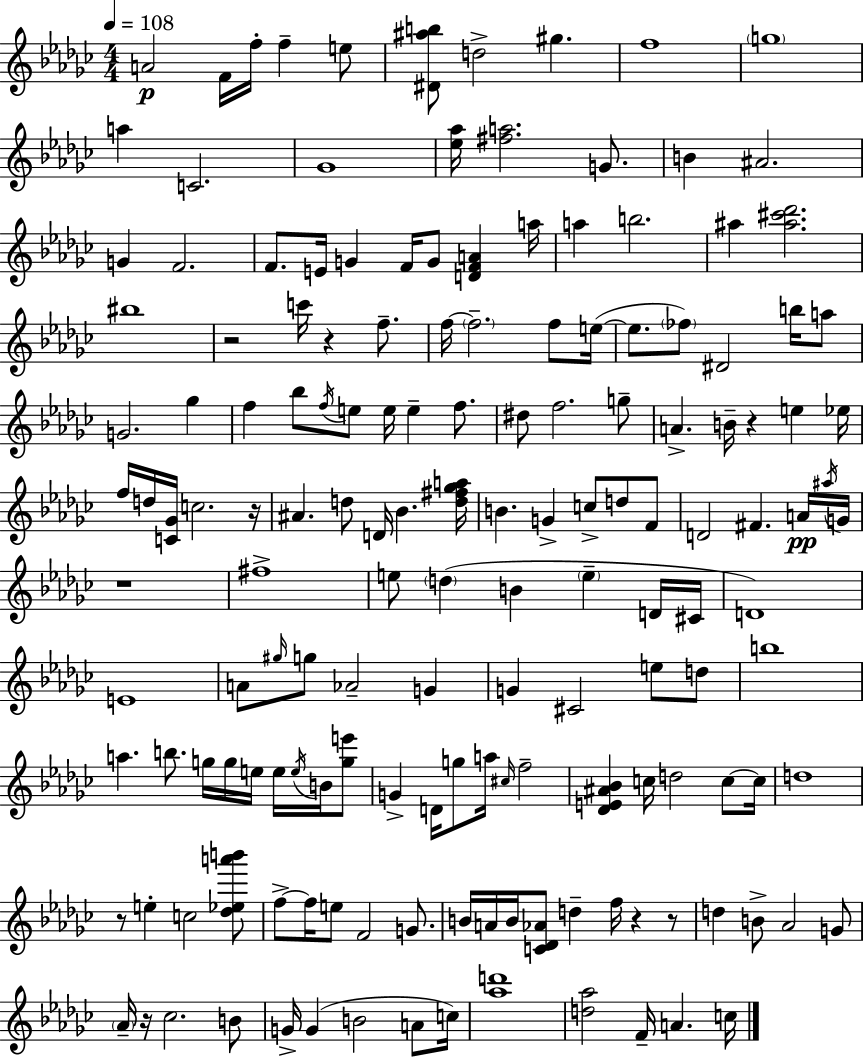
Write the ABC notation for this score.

X:1
T:
M:4/4
L:1/8
Q:1/4=108
K:Ebm
!p!=A4 F/2 .f/2 !tenuto!f2 =e | [^D^a=b] !accent!=d4 ^g3 | f8 | =g8 |
=a2 =C6 | G8 | [ea]/2 [^f=a]6 =G3/2 | =B2 ^A6 |
=G2 F6 | F3/2 =E/2 =G2 F/2 =G [=DF=A]2 =a/2 | =a2 =b6 | ^a2 [^a^c'd']6 |
^b8 | z4 =c'/2 z2 !tenuto!f3/2 | f/2- !tenuto!f6 f (=e/2- | =e3/2 _f) ^D4 =b/2 =a |
=G6 _g2 | f2 b {/f/2} =e =e/2 !tenuto!=e2 f3/2 | ^d f6 !tenuto!=g | !accent!=A3 !tenuto!=B/2 z2 =e2 _e/2 |
f/2 =d/2 [=CG]/2 =c6 z/2 | ^A3 =d =D/2 B3 [=d^fg=a]/2 | =B3 !accent!=G2 !accent!=c =d F | =D4 ^F3 !pp!=A/2 {/^a/2} =G/2 |
z8 | !accent!^f8 | =e (=d2 =B2 !tenuto!=e2 =D/2 ^C/2 | =D8) |
=E8 | =A {^g/2} =g !tenuto!_A4 =G2 | =G2 ^C4 =e =d | =b8 |
=a3 =b3/2 =g/2 =g/2 =e/2 =e/2 {/=e/2} =B/2 [=g=e'] | !accent!=G2 =D/2 =g =a/2 {^c/2} !tenuto!f4 | [D=E^AB]2 =c/2 =d4 =c- =c/2 | =d8 |
z .=e2 =c4 [d_e=a'=b'] | !accent!f- f/2 =e F4 =G3/2 | =B/2 =A/2 =B/2 [=CD_A] !tenuto!=d2 f/2 z2 z | =d2 !accent!=B A4 =G |
!tenuto!A/2 z/2 c6 =B | !accent!=G/2 (=G2 =B4 =A =c/2) | [a=d']8 | [=da]4 !tenuto!F/2 =A3 =c/2 |]